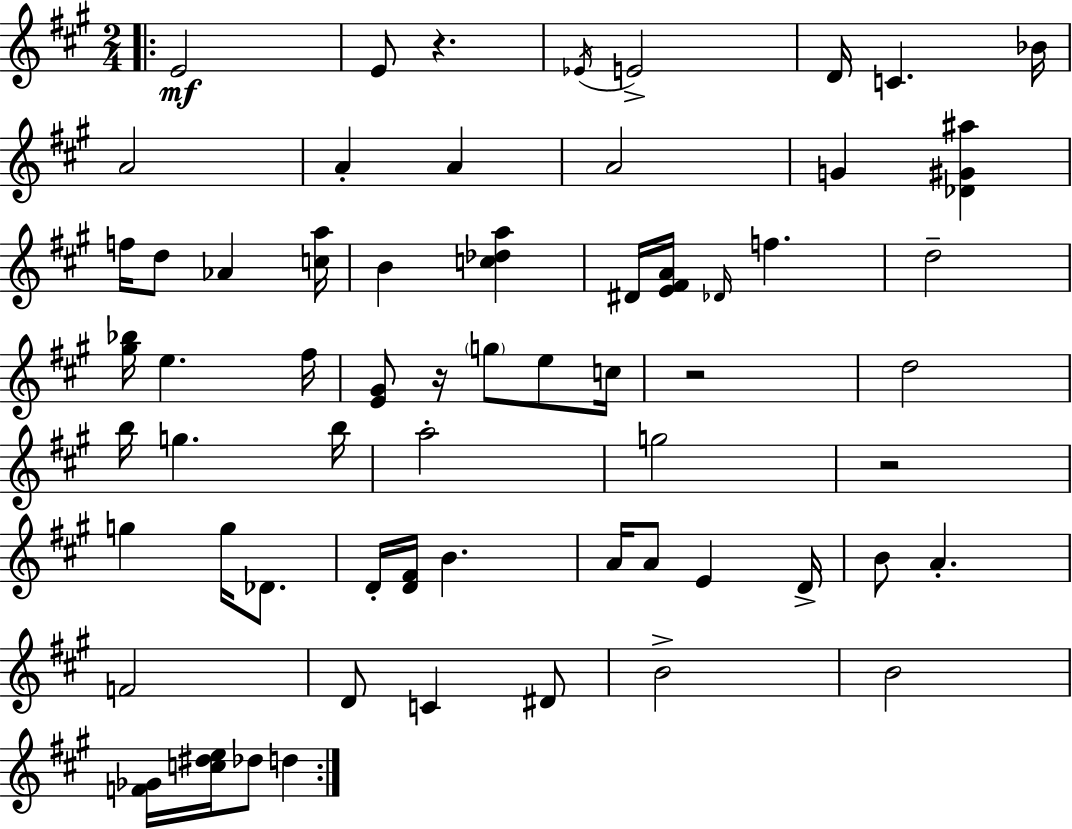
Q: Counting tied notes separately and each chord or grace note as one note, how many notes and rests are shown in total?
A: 63